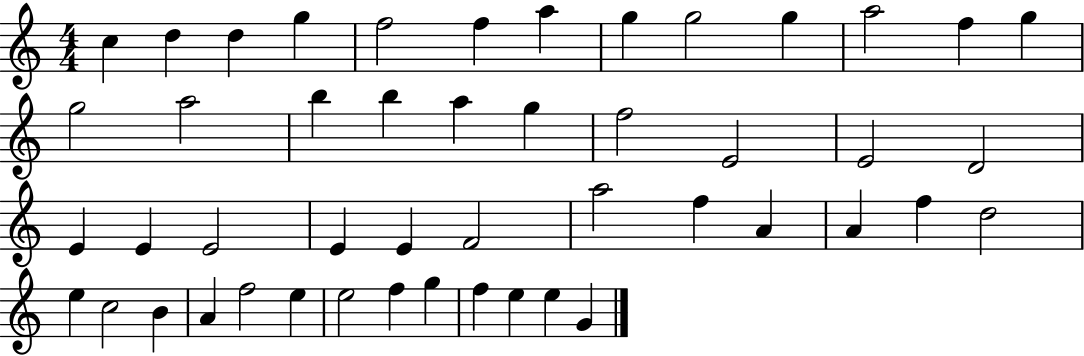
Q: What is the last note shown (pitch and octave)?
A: G4